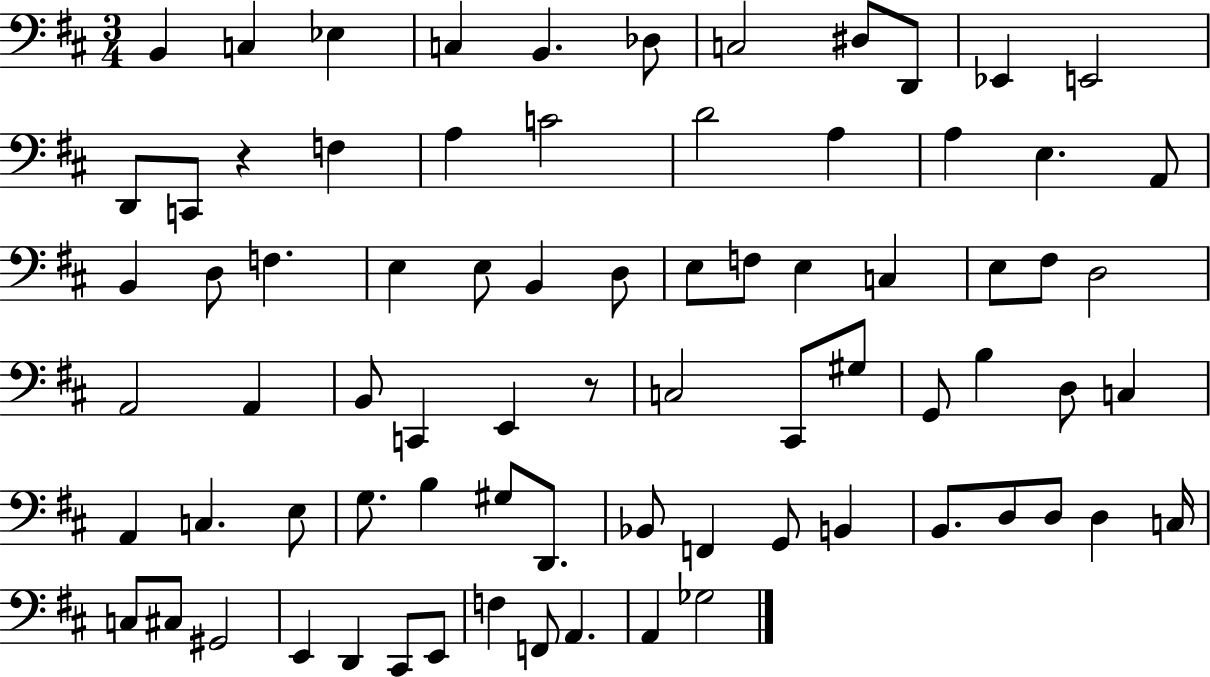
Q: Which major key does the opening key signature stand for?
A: D major